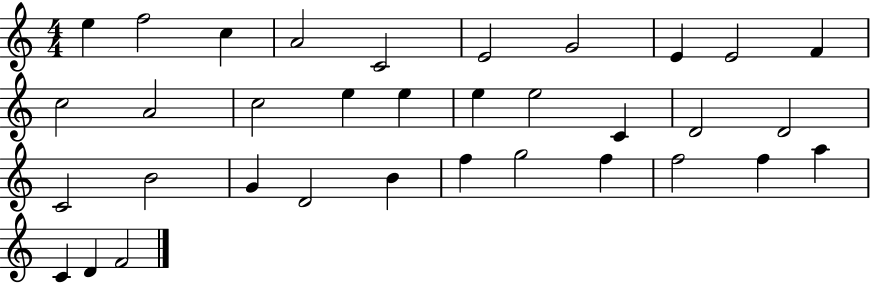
{
  \clef treble
  \numericTimeSignature
  \time 4/4
  \key c \major
  e''4 f''2 c''4 | a'2 c'2 | e'2 g'2 | e'4 e'2 f'4 | \break c''2 a'2 | c''2 e''4 e''4 | e''4 e''2 c'4 | d'2 d'2 | \break c'2 b'2 | g'4 d'2 b'4 | f''4 g''2 f''4 | f''2 f''4 a''4 | \break c'4 d'4 f'2 | \bar "|."
}